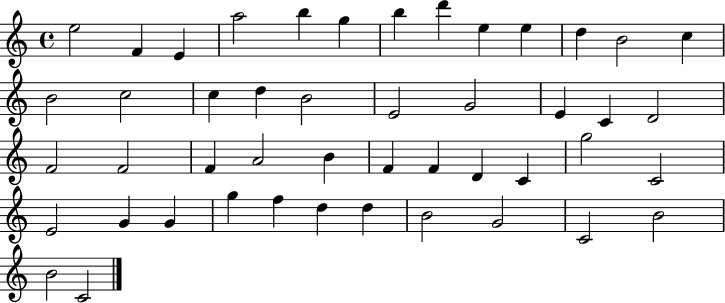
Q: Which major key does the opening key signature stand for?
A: C major